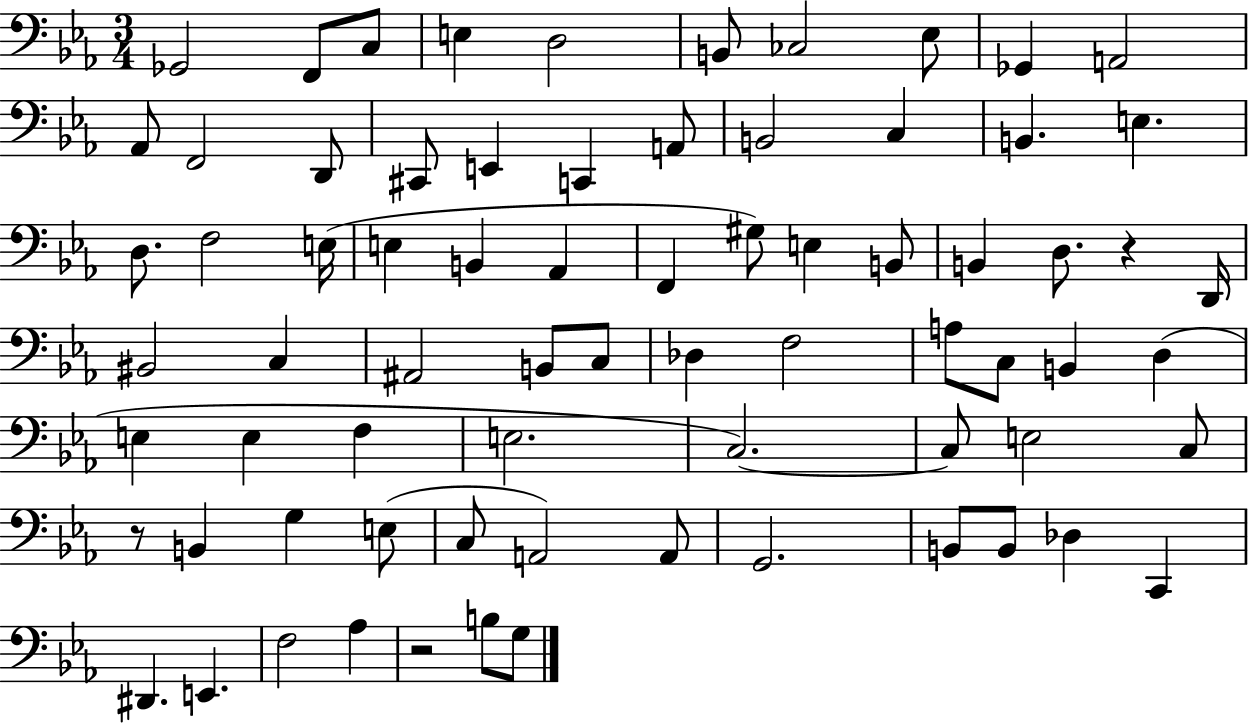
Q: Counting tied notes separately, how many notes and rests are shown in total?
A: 73